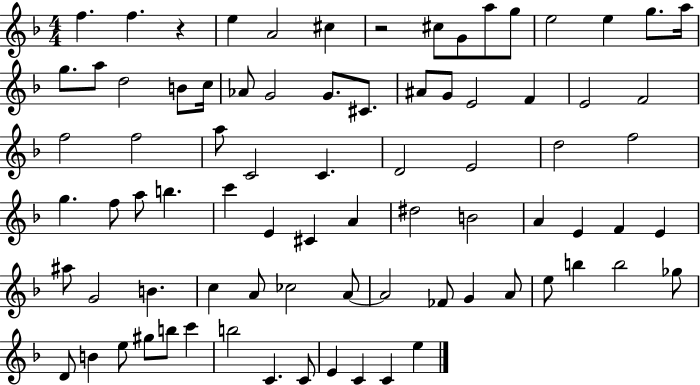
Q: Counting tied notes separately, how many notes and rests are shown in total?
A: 81